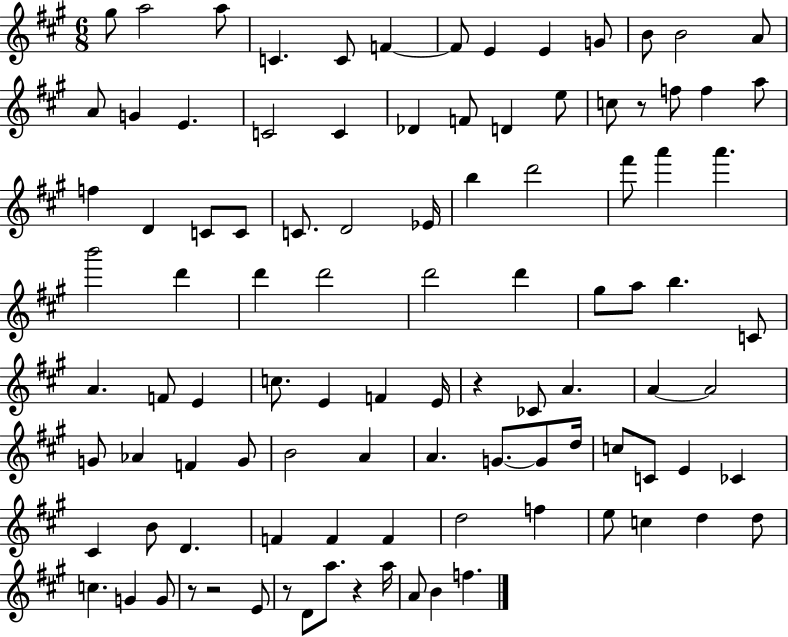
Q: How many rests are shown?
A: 6